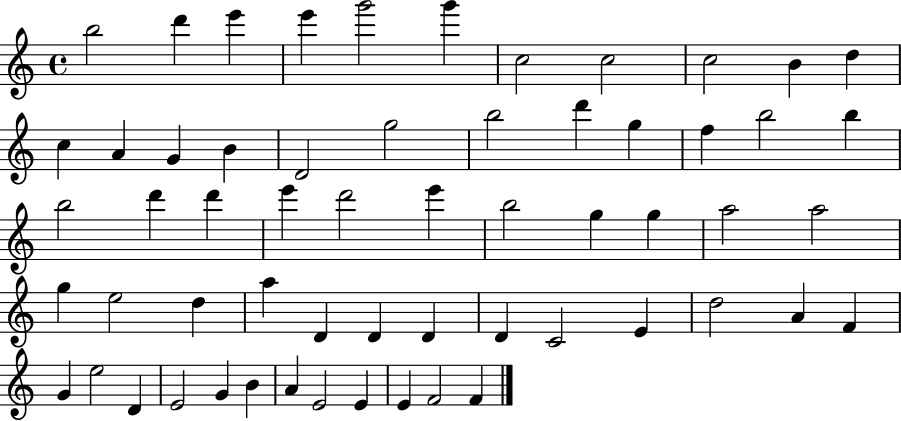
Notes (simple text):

B5/h D6/q E6/q E6/q G6/h G6/q C5/h C5/h C5/h B4/q D5/q C5/q A4/q G4/q B4/q D4/h G5/h B5/h D6/q G5/q F5/q B5/h B5/q B5/h D6/q D6/q E6/q D6/h E6/q B5/h G5/q G5/q A5/h A5/h G5/q E5/h D5/q A5/q D4/q D4/q D4/q D4/q C4/h E4/q D5/h A4/q F4/q G4/q E5/h D4/q E4/h G4/q B4/q A4/q E4/h E4/q E4/q F4/h F4/q